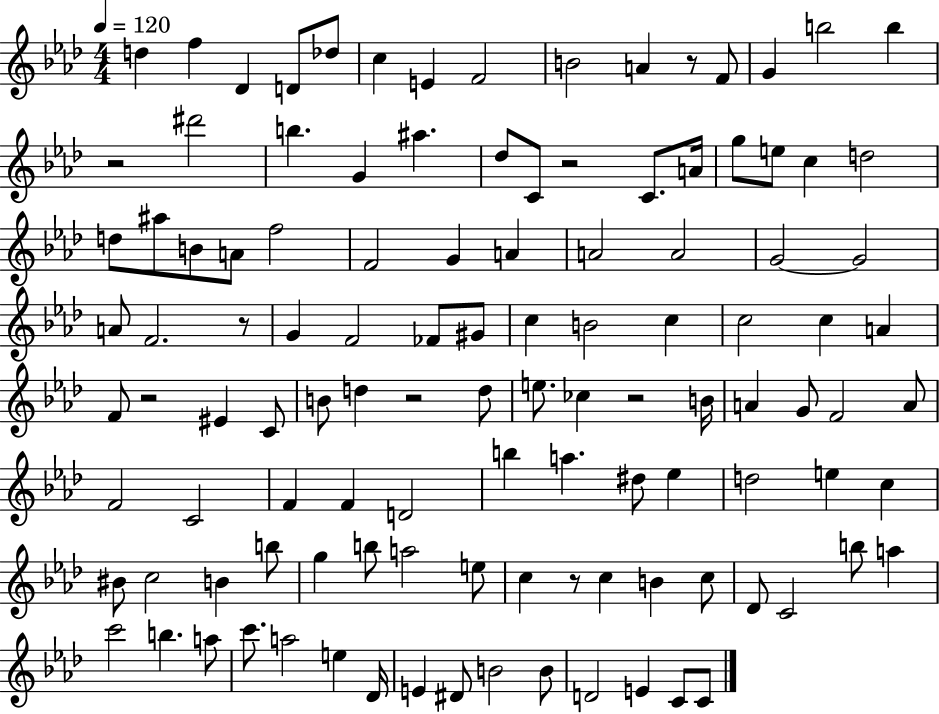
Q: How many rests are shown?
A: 8